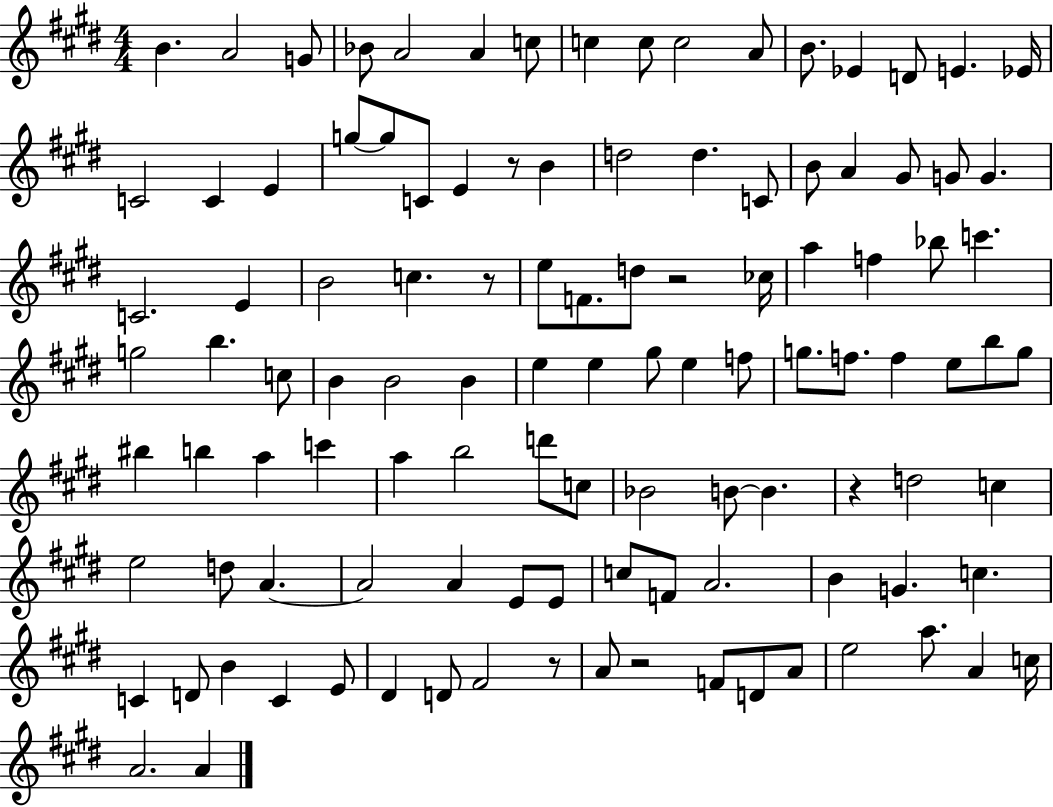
{
  \clef treble
  \numericTimeSignature
  \time 4/4
  \key e \major
  b'4. a'2 g'8 | bes'8 a'2 a'4 c''8 | c''4 c''8 c''2 a'8 | b'8. ees'4 d'8 e'4. ees'16 | \break c'2 c'4 e'4 | g''8~ g''8 c'8 e'4 r8 b'4 | d''2 d''4. c'8 | b'8 a'4 gis'8 g'8 g'4. | \break c'2. e'4 | b'2 c''4. r8 | e''8 f'8. d''8 r2 ces''16 | a''4 f''4 bes''8 c'''4. | \break g''2 b''4. c''8 | b'4 b'2 b'4 | e''4 e''4 gis''8 e''4 f''8 | g''8. f''8. f''4 e''8 b''8 g''8 | \break bis''4 b''4 a''4 c'''4 | a''4 b''2 d'''8 c''8 | bes'2 b'8~ b'4. | r4 d''2 c''4 | \break e''2 d''8 a'4.~ | a'2 a'4 e'8 e'8 | c''8 f'8 a'2. | b'4 g'4. c''4. | \break c'4 d'8 b'4 c'4 e'8 | dis'4 d'8 fis'2 r8 | a'8 r2 f'8 d'8 a'8 | e''2 a''8. a'4 c''16 | \break a'2. a'4 | \bar "|."
}